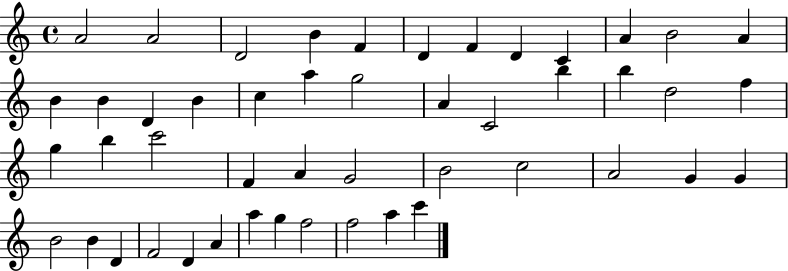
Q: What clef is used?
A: treble